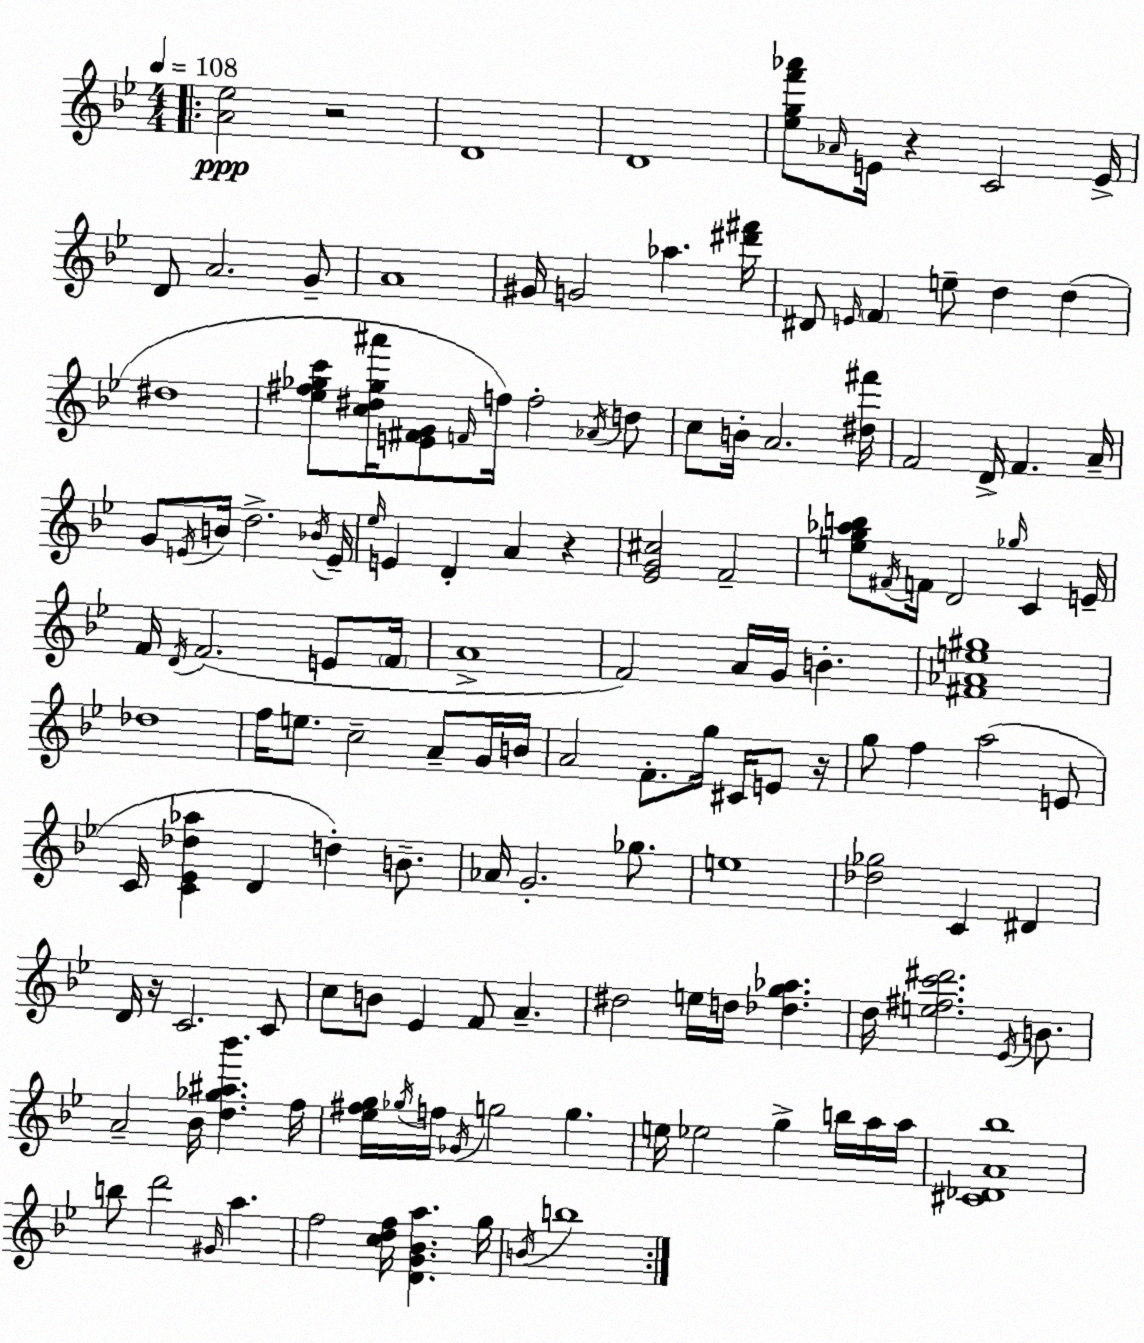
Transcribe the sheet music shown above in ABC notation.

X:1
T:
M:4/4
L:1/8
Q:1/4=108
K:Bb
|: !ppp![Ae]4 z4 | D8 | D8 | [egf'_a'] {_A/2} =E/2 z2 C4 !accent!=E/2 |
D A6 !tenuto!G | A8 | ^G/2 =G4 _a3 [^d'^f']/2 | ^D {=E/2} F2 !tenuto!=e =d2 (=d2 |
^d8 | [e^f_gc'] [c^d_g^a']/2 [=E^F=G] {=F/2} =f/2) .=f4 {/_A/2} =d | c .=B/2 A6 [^d^f']/2 | F4 !accent!D/2 F3 !tenuto!A/2 |
G {/=E/2} =B/2 !accent!d6 {/_B/2} !tenuto!=E/2 | {e/2} =E2 .D2 A2 z2 | [EG^c]4 !tenuto!F4 | [=eg_a=b] {/^F/2} =F/2 D4 {_g/2} C2 !tenuto!=E/2 |
F/2 {/D/2} (F6 =E F/2 | !accent!A8 | F4) A/2 G/2 .=B3 | [^F_A=e^g]8 |
_d8 | f/2 =e3/2 !tenuto!c4 !tenuto!A G/2 =B/2 | A4 .F3/2 g/2 ^C/2 =E z/2 | g f2 (a4 =E |
C/2 [CE_d_a]2 =D2 .=d2) !tenuto!=B3/2 | _A/2 .G6 _g3/2 | =e8 | [_d_g]4 C2 ^D2 |
D/2 z/2 C6 C | c =B E2 F !tenuto!A3 | ^d4 =e/2 =d/2 [_dg_a]3 | d/2 [=e^fc'^d']6 {/_E/2} =B3/2 |
!tenuto!A4 B/2 [d_g^ab']3 f/2 | [e^fg]/2 {/_g/2} =f/2 {/_G/2} =g4 =g3 | =e/2 _e4 !accent!g2 =b/2 a/2 a/2 | [^C_DAb]8 |
=b d'4 {^G/2} a3 | f4 [cdf]/2 [DGBa]3 g/2 | {/=B/2} =b8 :|